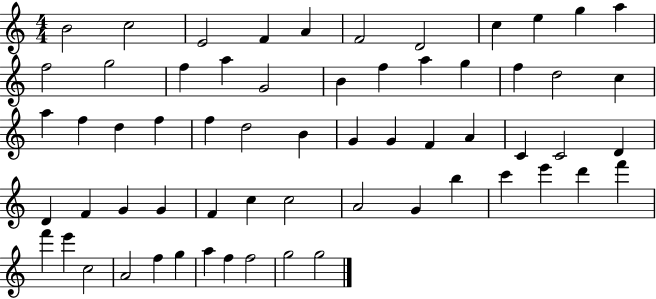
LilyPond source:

{
  \clef treble
  \numericTimeSignature
  \time 4/4
  \key c \major
  b'2 c''2 | e'2 f'4 a'4 | f'2 d'2 | c''4 e''4 g''4 a''4 | \break f''2 g''2 | f''4 a''4 g'2 | b'4 f''4 a''4 g''4 | f''4 d''2 c''4 | \break a''4 f''4 d''4 f''4 | f''4 d''2 b'4 | g'4 g'4 f'4 a'4 | c'4 c'2 d'4 | \break d'4 f'4 g'4 g'4 | f'4 c''4 c''2 | a'2 g'4 b''4 | c'''4 e'''4 d'''4 f'''4 | \break f'''4 e'''4 c''2 | a'2 f''4 g''4 | a''4 f''4 f''2 | g''2 g''2 | \break \bar "|."
}